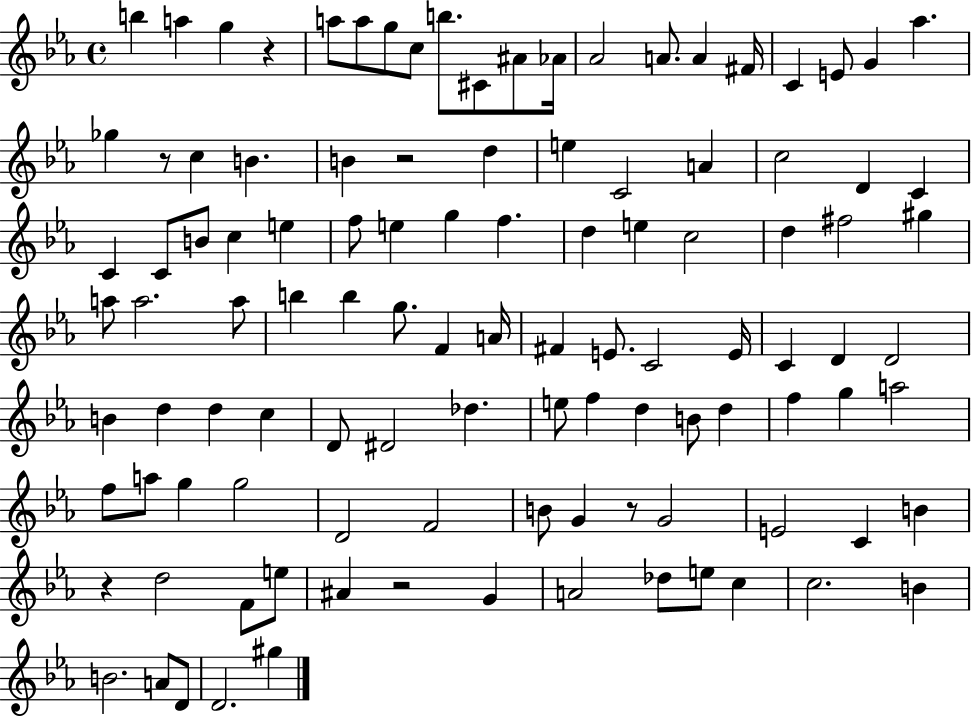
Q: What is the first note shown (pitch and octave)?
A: B5